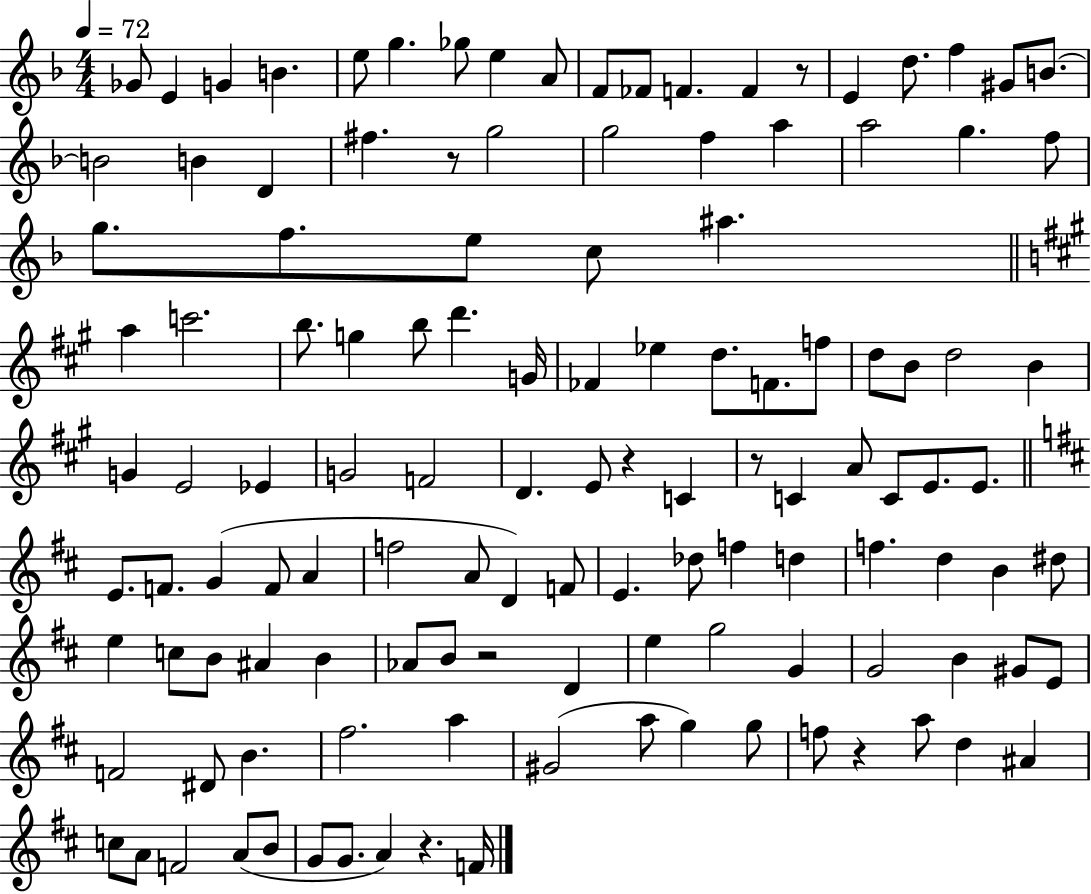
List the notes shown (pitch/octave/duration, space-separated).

Gb4/e E4/q G4/q B4/q. E5/e G5/q. Gb5/e E5/q A4/e F4/e Fb4/e F4/q. F4/q R/e E4/q D5/e. F5/q G#4/e B4/e. B4/h B4/q D4/q F#5/q. R/e G5/h G5/h F5/q A5/q A5/h G5/q. F5/e G5/e. F5/e. E5/e C5/e A#5/q. A5/q C6/h. B5/e. G5/q B5/e D6/q. G4/s Fb4/q Eb5/q D5/e. F4/e. F5/e D5/e B4/e D5/h B4/q G4/q E4/h Eb4/q G4/h F4/h D4/q. E4/e R/q C4/q R/e C4/q A4/e C4/e E4/e. E4/e. E4/e. F4/e. G4/q F4/e A4/q F5/h A4/e D4/q F4/e E4/q. Db5/e F5/q D5/q F5/q. D5/q B4/q D#5/e E5/q C5/e B4/e A#4/q B4/q Ab4/e B4/e R/h D4/q E5/q G5/h G4/q G4/h B4/q G#4/e E4/e F4/h D#4/e B4/q. F#5/h. A5/q G#4/h A5/e G5/q G5/e F5/e R/q A5/e D5/q A#4/q C5/e A4/e F4/h A4/e B4/e G4/e G4/e. A4/q R/q. F4/s